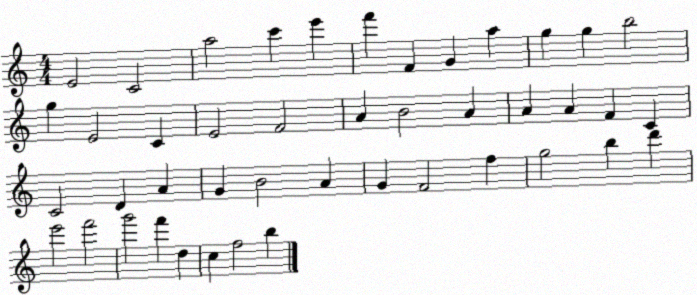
X:1
T:
M:4/4
L:1/8
K:C
E4 C4 | a4 c'2 e'2 | f'2 F2 G2 a2 | g2 g2 b4 |
g2 E4 C2 | E4 F4 | A2 B4 A2 | A2 A2 F2 C2 |
C4 D2 A2 | G2 B4 A2 | G2 F4 f2 | g4 b2 d'2 |
e'4 f'4 | g'4 f'2 d2 | c2 f4 b2 |]